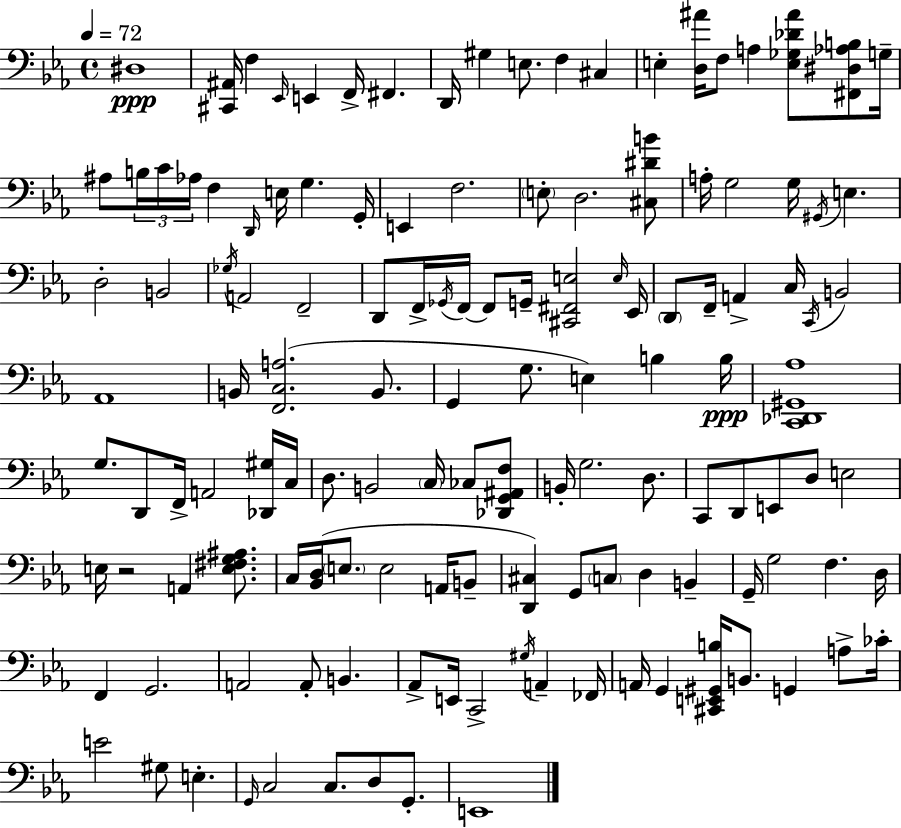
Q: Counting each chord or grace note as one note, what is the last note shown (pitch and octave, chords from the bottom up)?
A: E2